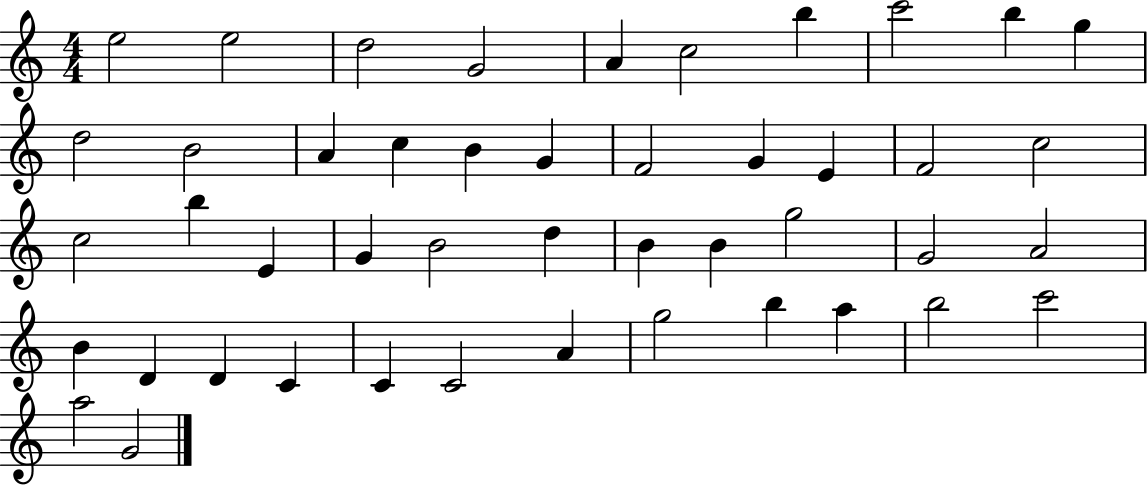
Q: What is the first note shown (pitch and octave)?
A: E5